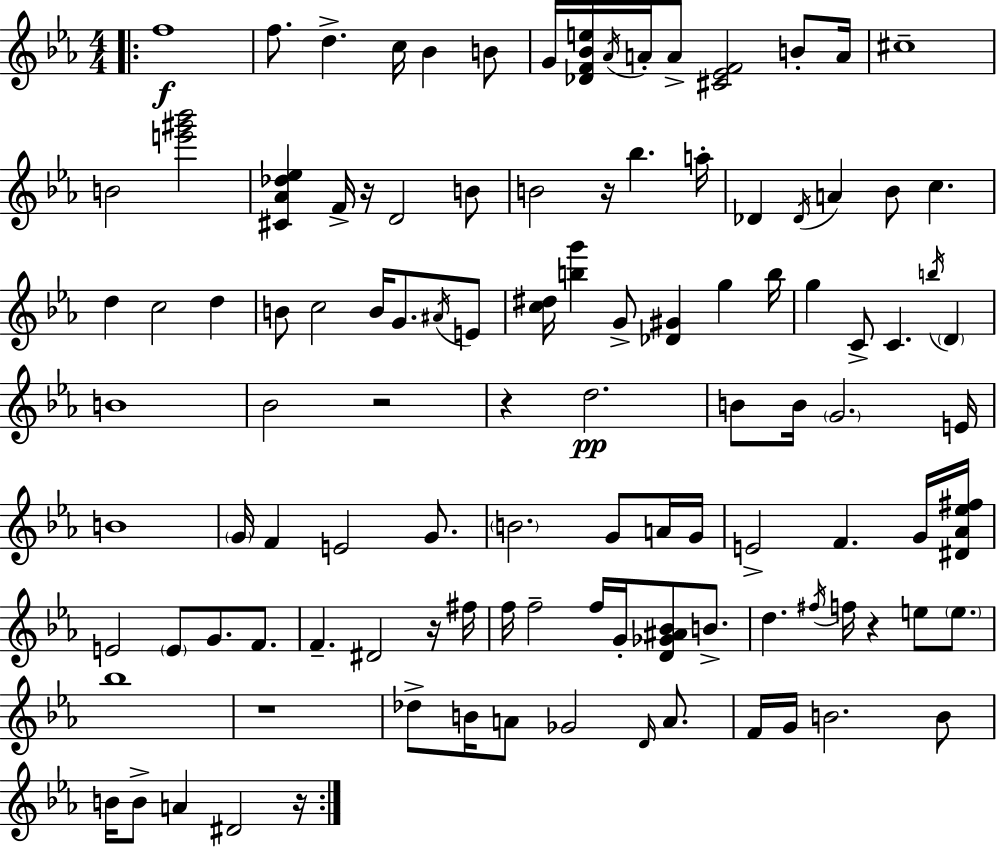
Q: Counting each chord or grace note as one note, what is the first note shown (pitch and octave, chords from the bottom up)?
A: F5